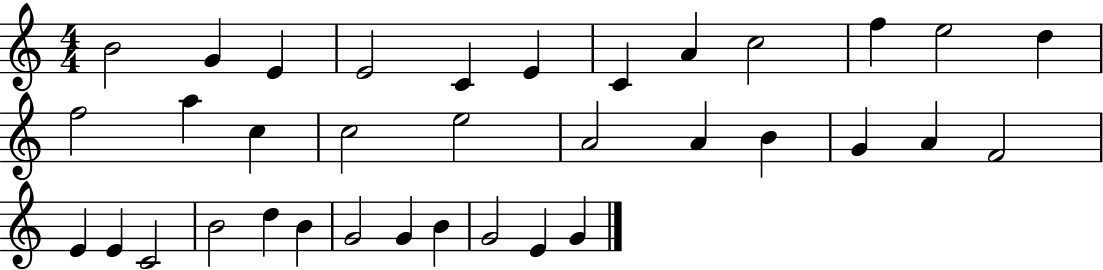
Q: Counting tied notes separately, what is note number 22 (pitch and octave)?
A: A4